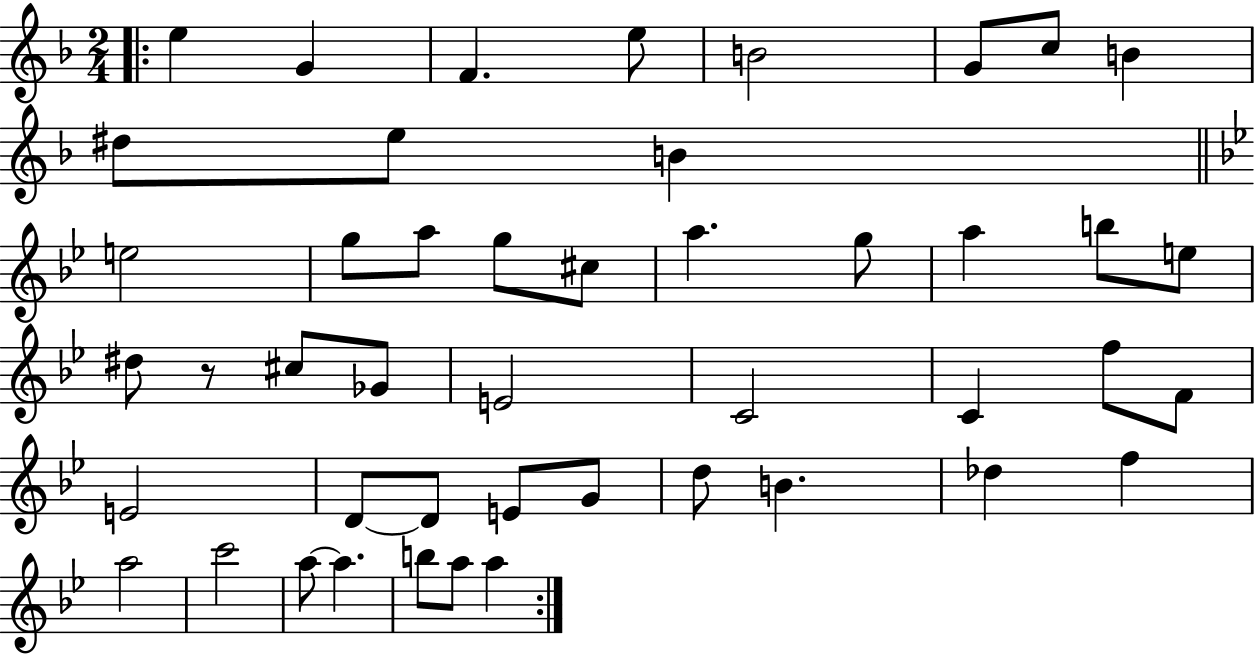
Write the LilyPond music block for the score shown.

{
  \clef treble
  \numericTimeSignature
  \time 2/4
  \key f \major
  \repeat volta 2 { \bar ".|:" e''4 g'4 | f'4. e''8 | b'2 | g'8 c''8 b'4 | \break dis''8 e''8 b'4 | \bar "||" \break \key bes \major e''2 | g''8 a''8 g''8 cis''8 | a''4. g''8 | a''4 b''8 e''8 | \break dis''8 r8 cis''8 ges'8 | e'2 | c'2 | c'4 f''8 f'8 | \break e'2 | d'8~ d'8 e'8 g'8 | d''8 b'4. | des''4 f''4 | \break a''2 | c'''2 | a''8~ a''4. | b''8 a''8 a''4 | \break }
}